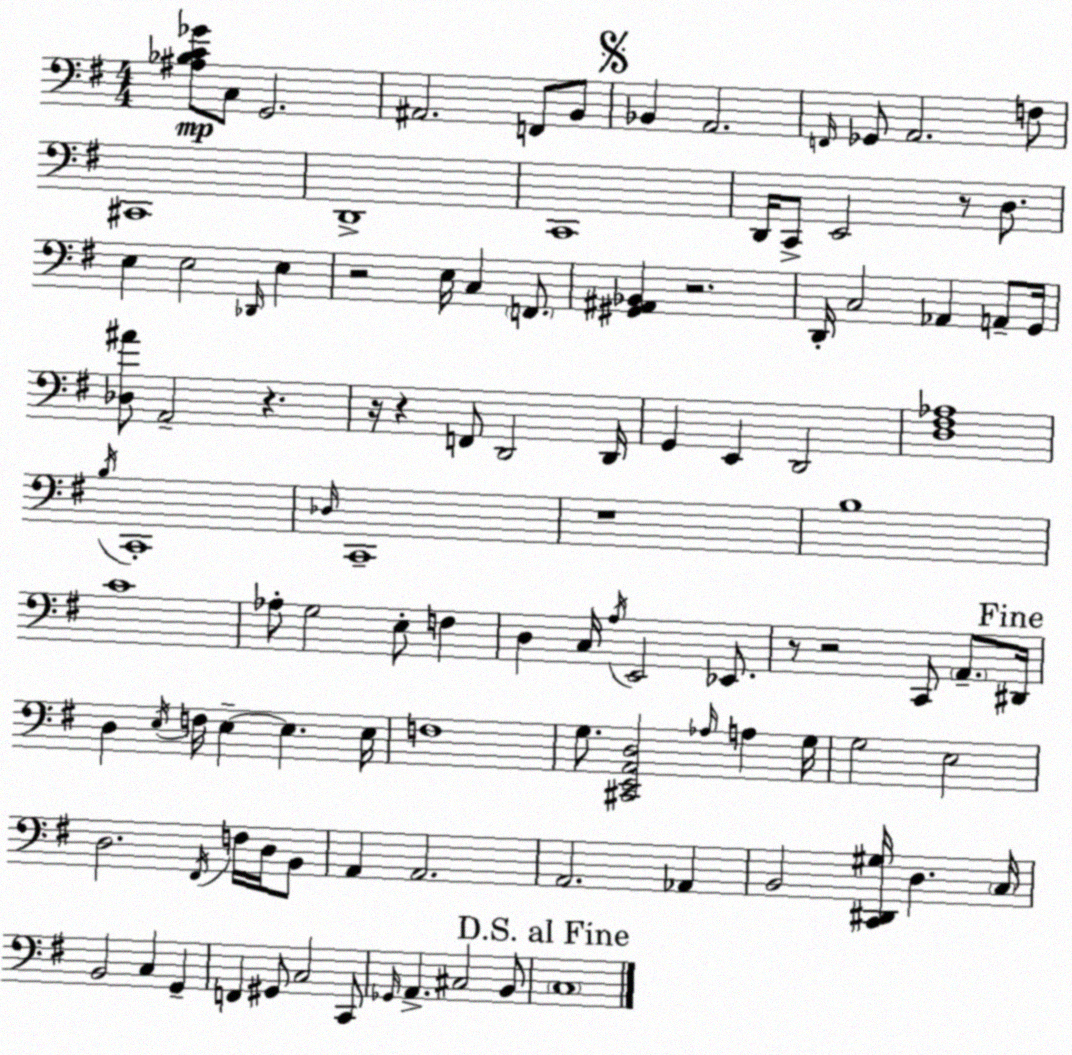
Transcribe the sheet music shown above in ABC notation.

X:1
T:
M:4/4
L:1/8
K:Em clef=bass
!mp![^A,_B,C_G] C, =G,,6 | ^A,,6 =F,, B,, !segno!| _B,,2 A,,6 | {=F,,/2} _G,, A,,6 =F, |
^C,,8 | !accent!D,,8 | C,,8 | D,,/2 !accent!C,, E,,4 z D,3/2 |
E,2 E,4 {_D,,/2} E,2 | z4 E,/2 C,2 =F,,3/2 | [^G,,^A,,_B,,]2 z6 | .D,,/2 C,4 _A,,2 !tenuto!=A,, G,,/2 |
[_D,^A] !tenuto!=A,,4 z3 | z/2 z2 =F,, D,,4 D,,/2 | G,,2 E,,2 D,,4 | [D,F,_A,]8 |
{/B,/2} .C,,8 | {_D,/2} !tenuto!C,,8 | z8 | B,8 |
C8 | ._A, G,4 .E, =F,2 | D,2 C,/2 {/A,/2} E,,4 _E,,3/2 | z z4 C,, !tenuto!A,,3/2 ^D,,/2 "^Fine"|
D,2 {/E,/2} =F,/2 !tenuto!E,2- E,3 E,/2 | =F,8 | G,3/2 [^C,,E,,A,,D,]4 {_A,/2} =A,2 G,/2 | G,4 E,4 |
D,6 {/F,,/2} =F,/2 D,/2 B,, | A,,2 A,,6 | A,,6 _A,,2 | B,,4 [C,,^D,,^G,]/2 =D,3 C,/2 |
B,,4 C,2 !tenuto!G,,2 | =F,,2 ^G,, C,4 C,, | {_G,,/2} !accent!A,,3 ^C,4 B,, | C,8 "^D.S. al Fine"|]